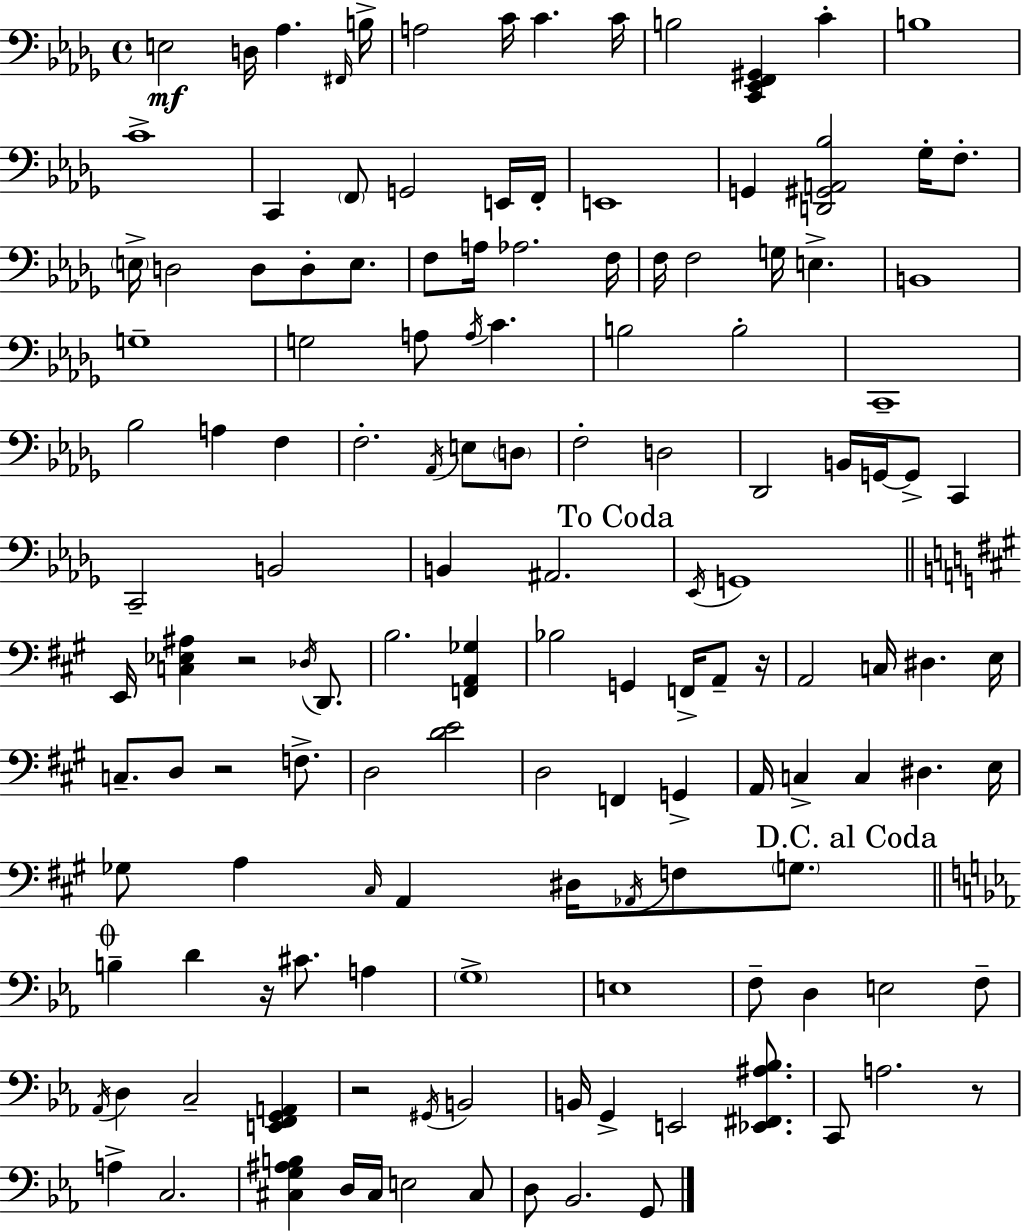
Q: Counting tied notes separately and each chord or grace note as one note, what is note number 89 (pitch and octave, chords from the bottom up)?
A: A2